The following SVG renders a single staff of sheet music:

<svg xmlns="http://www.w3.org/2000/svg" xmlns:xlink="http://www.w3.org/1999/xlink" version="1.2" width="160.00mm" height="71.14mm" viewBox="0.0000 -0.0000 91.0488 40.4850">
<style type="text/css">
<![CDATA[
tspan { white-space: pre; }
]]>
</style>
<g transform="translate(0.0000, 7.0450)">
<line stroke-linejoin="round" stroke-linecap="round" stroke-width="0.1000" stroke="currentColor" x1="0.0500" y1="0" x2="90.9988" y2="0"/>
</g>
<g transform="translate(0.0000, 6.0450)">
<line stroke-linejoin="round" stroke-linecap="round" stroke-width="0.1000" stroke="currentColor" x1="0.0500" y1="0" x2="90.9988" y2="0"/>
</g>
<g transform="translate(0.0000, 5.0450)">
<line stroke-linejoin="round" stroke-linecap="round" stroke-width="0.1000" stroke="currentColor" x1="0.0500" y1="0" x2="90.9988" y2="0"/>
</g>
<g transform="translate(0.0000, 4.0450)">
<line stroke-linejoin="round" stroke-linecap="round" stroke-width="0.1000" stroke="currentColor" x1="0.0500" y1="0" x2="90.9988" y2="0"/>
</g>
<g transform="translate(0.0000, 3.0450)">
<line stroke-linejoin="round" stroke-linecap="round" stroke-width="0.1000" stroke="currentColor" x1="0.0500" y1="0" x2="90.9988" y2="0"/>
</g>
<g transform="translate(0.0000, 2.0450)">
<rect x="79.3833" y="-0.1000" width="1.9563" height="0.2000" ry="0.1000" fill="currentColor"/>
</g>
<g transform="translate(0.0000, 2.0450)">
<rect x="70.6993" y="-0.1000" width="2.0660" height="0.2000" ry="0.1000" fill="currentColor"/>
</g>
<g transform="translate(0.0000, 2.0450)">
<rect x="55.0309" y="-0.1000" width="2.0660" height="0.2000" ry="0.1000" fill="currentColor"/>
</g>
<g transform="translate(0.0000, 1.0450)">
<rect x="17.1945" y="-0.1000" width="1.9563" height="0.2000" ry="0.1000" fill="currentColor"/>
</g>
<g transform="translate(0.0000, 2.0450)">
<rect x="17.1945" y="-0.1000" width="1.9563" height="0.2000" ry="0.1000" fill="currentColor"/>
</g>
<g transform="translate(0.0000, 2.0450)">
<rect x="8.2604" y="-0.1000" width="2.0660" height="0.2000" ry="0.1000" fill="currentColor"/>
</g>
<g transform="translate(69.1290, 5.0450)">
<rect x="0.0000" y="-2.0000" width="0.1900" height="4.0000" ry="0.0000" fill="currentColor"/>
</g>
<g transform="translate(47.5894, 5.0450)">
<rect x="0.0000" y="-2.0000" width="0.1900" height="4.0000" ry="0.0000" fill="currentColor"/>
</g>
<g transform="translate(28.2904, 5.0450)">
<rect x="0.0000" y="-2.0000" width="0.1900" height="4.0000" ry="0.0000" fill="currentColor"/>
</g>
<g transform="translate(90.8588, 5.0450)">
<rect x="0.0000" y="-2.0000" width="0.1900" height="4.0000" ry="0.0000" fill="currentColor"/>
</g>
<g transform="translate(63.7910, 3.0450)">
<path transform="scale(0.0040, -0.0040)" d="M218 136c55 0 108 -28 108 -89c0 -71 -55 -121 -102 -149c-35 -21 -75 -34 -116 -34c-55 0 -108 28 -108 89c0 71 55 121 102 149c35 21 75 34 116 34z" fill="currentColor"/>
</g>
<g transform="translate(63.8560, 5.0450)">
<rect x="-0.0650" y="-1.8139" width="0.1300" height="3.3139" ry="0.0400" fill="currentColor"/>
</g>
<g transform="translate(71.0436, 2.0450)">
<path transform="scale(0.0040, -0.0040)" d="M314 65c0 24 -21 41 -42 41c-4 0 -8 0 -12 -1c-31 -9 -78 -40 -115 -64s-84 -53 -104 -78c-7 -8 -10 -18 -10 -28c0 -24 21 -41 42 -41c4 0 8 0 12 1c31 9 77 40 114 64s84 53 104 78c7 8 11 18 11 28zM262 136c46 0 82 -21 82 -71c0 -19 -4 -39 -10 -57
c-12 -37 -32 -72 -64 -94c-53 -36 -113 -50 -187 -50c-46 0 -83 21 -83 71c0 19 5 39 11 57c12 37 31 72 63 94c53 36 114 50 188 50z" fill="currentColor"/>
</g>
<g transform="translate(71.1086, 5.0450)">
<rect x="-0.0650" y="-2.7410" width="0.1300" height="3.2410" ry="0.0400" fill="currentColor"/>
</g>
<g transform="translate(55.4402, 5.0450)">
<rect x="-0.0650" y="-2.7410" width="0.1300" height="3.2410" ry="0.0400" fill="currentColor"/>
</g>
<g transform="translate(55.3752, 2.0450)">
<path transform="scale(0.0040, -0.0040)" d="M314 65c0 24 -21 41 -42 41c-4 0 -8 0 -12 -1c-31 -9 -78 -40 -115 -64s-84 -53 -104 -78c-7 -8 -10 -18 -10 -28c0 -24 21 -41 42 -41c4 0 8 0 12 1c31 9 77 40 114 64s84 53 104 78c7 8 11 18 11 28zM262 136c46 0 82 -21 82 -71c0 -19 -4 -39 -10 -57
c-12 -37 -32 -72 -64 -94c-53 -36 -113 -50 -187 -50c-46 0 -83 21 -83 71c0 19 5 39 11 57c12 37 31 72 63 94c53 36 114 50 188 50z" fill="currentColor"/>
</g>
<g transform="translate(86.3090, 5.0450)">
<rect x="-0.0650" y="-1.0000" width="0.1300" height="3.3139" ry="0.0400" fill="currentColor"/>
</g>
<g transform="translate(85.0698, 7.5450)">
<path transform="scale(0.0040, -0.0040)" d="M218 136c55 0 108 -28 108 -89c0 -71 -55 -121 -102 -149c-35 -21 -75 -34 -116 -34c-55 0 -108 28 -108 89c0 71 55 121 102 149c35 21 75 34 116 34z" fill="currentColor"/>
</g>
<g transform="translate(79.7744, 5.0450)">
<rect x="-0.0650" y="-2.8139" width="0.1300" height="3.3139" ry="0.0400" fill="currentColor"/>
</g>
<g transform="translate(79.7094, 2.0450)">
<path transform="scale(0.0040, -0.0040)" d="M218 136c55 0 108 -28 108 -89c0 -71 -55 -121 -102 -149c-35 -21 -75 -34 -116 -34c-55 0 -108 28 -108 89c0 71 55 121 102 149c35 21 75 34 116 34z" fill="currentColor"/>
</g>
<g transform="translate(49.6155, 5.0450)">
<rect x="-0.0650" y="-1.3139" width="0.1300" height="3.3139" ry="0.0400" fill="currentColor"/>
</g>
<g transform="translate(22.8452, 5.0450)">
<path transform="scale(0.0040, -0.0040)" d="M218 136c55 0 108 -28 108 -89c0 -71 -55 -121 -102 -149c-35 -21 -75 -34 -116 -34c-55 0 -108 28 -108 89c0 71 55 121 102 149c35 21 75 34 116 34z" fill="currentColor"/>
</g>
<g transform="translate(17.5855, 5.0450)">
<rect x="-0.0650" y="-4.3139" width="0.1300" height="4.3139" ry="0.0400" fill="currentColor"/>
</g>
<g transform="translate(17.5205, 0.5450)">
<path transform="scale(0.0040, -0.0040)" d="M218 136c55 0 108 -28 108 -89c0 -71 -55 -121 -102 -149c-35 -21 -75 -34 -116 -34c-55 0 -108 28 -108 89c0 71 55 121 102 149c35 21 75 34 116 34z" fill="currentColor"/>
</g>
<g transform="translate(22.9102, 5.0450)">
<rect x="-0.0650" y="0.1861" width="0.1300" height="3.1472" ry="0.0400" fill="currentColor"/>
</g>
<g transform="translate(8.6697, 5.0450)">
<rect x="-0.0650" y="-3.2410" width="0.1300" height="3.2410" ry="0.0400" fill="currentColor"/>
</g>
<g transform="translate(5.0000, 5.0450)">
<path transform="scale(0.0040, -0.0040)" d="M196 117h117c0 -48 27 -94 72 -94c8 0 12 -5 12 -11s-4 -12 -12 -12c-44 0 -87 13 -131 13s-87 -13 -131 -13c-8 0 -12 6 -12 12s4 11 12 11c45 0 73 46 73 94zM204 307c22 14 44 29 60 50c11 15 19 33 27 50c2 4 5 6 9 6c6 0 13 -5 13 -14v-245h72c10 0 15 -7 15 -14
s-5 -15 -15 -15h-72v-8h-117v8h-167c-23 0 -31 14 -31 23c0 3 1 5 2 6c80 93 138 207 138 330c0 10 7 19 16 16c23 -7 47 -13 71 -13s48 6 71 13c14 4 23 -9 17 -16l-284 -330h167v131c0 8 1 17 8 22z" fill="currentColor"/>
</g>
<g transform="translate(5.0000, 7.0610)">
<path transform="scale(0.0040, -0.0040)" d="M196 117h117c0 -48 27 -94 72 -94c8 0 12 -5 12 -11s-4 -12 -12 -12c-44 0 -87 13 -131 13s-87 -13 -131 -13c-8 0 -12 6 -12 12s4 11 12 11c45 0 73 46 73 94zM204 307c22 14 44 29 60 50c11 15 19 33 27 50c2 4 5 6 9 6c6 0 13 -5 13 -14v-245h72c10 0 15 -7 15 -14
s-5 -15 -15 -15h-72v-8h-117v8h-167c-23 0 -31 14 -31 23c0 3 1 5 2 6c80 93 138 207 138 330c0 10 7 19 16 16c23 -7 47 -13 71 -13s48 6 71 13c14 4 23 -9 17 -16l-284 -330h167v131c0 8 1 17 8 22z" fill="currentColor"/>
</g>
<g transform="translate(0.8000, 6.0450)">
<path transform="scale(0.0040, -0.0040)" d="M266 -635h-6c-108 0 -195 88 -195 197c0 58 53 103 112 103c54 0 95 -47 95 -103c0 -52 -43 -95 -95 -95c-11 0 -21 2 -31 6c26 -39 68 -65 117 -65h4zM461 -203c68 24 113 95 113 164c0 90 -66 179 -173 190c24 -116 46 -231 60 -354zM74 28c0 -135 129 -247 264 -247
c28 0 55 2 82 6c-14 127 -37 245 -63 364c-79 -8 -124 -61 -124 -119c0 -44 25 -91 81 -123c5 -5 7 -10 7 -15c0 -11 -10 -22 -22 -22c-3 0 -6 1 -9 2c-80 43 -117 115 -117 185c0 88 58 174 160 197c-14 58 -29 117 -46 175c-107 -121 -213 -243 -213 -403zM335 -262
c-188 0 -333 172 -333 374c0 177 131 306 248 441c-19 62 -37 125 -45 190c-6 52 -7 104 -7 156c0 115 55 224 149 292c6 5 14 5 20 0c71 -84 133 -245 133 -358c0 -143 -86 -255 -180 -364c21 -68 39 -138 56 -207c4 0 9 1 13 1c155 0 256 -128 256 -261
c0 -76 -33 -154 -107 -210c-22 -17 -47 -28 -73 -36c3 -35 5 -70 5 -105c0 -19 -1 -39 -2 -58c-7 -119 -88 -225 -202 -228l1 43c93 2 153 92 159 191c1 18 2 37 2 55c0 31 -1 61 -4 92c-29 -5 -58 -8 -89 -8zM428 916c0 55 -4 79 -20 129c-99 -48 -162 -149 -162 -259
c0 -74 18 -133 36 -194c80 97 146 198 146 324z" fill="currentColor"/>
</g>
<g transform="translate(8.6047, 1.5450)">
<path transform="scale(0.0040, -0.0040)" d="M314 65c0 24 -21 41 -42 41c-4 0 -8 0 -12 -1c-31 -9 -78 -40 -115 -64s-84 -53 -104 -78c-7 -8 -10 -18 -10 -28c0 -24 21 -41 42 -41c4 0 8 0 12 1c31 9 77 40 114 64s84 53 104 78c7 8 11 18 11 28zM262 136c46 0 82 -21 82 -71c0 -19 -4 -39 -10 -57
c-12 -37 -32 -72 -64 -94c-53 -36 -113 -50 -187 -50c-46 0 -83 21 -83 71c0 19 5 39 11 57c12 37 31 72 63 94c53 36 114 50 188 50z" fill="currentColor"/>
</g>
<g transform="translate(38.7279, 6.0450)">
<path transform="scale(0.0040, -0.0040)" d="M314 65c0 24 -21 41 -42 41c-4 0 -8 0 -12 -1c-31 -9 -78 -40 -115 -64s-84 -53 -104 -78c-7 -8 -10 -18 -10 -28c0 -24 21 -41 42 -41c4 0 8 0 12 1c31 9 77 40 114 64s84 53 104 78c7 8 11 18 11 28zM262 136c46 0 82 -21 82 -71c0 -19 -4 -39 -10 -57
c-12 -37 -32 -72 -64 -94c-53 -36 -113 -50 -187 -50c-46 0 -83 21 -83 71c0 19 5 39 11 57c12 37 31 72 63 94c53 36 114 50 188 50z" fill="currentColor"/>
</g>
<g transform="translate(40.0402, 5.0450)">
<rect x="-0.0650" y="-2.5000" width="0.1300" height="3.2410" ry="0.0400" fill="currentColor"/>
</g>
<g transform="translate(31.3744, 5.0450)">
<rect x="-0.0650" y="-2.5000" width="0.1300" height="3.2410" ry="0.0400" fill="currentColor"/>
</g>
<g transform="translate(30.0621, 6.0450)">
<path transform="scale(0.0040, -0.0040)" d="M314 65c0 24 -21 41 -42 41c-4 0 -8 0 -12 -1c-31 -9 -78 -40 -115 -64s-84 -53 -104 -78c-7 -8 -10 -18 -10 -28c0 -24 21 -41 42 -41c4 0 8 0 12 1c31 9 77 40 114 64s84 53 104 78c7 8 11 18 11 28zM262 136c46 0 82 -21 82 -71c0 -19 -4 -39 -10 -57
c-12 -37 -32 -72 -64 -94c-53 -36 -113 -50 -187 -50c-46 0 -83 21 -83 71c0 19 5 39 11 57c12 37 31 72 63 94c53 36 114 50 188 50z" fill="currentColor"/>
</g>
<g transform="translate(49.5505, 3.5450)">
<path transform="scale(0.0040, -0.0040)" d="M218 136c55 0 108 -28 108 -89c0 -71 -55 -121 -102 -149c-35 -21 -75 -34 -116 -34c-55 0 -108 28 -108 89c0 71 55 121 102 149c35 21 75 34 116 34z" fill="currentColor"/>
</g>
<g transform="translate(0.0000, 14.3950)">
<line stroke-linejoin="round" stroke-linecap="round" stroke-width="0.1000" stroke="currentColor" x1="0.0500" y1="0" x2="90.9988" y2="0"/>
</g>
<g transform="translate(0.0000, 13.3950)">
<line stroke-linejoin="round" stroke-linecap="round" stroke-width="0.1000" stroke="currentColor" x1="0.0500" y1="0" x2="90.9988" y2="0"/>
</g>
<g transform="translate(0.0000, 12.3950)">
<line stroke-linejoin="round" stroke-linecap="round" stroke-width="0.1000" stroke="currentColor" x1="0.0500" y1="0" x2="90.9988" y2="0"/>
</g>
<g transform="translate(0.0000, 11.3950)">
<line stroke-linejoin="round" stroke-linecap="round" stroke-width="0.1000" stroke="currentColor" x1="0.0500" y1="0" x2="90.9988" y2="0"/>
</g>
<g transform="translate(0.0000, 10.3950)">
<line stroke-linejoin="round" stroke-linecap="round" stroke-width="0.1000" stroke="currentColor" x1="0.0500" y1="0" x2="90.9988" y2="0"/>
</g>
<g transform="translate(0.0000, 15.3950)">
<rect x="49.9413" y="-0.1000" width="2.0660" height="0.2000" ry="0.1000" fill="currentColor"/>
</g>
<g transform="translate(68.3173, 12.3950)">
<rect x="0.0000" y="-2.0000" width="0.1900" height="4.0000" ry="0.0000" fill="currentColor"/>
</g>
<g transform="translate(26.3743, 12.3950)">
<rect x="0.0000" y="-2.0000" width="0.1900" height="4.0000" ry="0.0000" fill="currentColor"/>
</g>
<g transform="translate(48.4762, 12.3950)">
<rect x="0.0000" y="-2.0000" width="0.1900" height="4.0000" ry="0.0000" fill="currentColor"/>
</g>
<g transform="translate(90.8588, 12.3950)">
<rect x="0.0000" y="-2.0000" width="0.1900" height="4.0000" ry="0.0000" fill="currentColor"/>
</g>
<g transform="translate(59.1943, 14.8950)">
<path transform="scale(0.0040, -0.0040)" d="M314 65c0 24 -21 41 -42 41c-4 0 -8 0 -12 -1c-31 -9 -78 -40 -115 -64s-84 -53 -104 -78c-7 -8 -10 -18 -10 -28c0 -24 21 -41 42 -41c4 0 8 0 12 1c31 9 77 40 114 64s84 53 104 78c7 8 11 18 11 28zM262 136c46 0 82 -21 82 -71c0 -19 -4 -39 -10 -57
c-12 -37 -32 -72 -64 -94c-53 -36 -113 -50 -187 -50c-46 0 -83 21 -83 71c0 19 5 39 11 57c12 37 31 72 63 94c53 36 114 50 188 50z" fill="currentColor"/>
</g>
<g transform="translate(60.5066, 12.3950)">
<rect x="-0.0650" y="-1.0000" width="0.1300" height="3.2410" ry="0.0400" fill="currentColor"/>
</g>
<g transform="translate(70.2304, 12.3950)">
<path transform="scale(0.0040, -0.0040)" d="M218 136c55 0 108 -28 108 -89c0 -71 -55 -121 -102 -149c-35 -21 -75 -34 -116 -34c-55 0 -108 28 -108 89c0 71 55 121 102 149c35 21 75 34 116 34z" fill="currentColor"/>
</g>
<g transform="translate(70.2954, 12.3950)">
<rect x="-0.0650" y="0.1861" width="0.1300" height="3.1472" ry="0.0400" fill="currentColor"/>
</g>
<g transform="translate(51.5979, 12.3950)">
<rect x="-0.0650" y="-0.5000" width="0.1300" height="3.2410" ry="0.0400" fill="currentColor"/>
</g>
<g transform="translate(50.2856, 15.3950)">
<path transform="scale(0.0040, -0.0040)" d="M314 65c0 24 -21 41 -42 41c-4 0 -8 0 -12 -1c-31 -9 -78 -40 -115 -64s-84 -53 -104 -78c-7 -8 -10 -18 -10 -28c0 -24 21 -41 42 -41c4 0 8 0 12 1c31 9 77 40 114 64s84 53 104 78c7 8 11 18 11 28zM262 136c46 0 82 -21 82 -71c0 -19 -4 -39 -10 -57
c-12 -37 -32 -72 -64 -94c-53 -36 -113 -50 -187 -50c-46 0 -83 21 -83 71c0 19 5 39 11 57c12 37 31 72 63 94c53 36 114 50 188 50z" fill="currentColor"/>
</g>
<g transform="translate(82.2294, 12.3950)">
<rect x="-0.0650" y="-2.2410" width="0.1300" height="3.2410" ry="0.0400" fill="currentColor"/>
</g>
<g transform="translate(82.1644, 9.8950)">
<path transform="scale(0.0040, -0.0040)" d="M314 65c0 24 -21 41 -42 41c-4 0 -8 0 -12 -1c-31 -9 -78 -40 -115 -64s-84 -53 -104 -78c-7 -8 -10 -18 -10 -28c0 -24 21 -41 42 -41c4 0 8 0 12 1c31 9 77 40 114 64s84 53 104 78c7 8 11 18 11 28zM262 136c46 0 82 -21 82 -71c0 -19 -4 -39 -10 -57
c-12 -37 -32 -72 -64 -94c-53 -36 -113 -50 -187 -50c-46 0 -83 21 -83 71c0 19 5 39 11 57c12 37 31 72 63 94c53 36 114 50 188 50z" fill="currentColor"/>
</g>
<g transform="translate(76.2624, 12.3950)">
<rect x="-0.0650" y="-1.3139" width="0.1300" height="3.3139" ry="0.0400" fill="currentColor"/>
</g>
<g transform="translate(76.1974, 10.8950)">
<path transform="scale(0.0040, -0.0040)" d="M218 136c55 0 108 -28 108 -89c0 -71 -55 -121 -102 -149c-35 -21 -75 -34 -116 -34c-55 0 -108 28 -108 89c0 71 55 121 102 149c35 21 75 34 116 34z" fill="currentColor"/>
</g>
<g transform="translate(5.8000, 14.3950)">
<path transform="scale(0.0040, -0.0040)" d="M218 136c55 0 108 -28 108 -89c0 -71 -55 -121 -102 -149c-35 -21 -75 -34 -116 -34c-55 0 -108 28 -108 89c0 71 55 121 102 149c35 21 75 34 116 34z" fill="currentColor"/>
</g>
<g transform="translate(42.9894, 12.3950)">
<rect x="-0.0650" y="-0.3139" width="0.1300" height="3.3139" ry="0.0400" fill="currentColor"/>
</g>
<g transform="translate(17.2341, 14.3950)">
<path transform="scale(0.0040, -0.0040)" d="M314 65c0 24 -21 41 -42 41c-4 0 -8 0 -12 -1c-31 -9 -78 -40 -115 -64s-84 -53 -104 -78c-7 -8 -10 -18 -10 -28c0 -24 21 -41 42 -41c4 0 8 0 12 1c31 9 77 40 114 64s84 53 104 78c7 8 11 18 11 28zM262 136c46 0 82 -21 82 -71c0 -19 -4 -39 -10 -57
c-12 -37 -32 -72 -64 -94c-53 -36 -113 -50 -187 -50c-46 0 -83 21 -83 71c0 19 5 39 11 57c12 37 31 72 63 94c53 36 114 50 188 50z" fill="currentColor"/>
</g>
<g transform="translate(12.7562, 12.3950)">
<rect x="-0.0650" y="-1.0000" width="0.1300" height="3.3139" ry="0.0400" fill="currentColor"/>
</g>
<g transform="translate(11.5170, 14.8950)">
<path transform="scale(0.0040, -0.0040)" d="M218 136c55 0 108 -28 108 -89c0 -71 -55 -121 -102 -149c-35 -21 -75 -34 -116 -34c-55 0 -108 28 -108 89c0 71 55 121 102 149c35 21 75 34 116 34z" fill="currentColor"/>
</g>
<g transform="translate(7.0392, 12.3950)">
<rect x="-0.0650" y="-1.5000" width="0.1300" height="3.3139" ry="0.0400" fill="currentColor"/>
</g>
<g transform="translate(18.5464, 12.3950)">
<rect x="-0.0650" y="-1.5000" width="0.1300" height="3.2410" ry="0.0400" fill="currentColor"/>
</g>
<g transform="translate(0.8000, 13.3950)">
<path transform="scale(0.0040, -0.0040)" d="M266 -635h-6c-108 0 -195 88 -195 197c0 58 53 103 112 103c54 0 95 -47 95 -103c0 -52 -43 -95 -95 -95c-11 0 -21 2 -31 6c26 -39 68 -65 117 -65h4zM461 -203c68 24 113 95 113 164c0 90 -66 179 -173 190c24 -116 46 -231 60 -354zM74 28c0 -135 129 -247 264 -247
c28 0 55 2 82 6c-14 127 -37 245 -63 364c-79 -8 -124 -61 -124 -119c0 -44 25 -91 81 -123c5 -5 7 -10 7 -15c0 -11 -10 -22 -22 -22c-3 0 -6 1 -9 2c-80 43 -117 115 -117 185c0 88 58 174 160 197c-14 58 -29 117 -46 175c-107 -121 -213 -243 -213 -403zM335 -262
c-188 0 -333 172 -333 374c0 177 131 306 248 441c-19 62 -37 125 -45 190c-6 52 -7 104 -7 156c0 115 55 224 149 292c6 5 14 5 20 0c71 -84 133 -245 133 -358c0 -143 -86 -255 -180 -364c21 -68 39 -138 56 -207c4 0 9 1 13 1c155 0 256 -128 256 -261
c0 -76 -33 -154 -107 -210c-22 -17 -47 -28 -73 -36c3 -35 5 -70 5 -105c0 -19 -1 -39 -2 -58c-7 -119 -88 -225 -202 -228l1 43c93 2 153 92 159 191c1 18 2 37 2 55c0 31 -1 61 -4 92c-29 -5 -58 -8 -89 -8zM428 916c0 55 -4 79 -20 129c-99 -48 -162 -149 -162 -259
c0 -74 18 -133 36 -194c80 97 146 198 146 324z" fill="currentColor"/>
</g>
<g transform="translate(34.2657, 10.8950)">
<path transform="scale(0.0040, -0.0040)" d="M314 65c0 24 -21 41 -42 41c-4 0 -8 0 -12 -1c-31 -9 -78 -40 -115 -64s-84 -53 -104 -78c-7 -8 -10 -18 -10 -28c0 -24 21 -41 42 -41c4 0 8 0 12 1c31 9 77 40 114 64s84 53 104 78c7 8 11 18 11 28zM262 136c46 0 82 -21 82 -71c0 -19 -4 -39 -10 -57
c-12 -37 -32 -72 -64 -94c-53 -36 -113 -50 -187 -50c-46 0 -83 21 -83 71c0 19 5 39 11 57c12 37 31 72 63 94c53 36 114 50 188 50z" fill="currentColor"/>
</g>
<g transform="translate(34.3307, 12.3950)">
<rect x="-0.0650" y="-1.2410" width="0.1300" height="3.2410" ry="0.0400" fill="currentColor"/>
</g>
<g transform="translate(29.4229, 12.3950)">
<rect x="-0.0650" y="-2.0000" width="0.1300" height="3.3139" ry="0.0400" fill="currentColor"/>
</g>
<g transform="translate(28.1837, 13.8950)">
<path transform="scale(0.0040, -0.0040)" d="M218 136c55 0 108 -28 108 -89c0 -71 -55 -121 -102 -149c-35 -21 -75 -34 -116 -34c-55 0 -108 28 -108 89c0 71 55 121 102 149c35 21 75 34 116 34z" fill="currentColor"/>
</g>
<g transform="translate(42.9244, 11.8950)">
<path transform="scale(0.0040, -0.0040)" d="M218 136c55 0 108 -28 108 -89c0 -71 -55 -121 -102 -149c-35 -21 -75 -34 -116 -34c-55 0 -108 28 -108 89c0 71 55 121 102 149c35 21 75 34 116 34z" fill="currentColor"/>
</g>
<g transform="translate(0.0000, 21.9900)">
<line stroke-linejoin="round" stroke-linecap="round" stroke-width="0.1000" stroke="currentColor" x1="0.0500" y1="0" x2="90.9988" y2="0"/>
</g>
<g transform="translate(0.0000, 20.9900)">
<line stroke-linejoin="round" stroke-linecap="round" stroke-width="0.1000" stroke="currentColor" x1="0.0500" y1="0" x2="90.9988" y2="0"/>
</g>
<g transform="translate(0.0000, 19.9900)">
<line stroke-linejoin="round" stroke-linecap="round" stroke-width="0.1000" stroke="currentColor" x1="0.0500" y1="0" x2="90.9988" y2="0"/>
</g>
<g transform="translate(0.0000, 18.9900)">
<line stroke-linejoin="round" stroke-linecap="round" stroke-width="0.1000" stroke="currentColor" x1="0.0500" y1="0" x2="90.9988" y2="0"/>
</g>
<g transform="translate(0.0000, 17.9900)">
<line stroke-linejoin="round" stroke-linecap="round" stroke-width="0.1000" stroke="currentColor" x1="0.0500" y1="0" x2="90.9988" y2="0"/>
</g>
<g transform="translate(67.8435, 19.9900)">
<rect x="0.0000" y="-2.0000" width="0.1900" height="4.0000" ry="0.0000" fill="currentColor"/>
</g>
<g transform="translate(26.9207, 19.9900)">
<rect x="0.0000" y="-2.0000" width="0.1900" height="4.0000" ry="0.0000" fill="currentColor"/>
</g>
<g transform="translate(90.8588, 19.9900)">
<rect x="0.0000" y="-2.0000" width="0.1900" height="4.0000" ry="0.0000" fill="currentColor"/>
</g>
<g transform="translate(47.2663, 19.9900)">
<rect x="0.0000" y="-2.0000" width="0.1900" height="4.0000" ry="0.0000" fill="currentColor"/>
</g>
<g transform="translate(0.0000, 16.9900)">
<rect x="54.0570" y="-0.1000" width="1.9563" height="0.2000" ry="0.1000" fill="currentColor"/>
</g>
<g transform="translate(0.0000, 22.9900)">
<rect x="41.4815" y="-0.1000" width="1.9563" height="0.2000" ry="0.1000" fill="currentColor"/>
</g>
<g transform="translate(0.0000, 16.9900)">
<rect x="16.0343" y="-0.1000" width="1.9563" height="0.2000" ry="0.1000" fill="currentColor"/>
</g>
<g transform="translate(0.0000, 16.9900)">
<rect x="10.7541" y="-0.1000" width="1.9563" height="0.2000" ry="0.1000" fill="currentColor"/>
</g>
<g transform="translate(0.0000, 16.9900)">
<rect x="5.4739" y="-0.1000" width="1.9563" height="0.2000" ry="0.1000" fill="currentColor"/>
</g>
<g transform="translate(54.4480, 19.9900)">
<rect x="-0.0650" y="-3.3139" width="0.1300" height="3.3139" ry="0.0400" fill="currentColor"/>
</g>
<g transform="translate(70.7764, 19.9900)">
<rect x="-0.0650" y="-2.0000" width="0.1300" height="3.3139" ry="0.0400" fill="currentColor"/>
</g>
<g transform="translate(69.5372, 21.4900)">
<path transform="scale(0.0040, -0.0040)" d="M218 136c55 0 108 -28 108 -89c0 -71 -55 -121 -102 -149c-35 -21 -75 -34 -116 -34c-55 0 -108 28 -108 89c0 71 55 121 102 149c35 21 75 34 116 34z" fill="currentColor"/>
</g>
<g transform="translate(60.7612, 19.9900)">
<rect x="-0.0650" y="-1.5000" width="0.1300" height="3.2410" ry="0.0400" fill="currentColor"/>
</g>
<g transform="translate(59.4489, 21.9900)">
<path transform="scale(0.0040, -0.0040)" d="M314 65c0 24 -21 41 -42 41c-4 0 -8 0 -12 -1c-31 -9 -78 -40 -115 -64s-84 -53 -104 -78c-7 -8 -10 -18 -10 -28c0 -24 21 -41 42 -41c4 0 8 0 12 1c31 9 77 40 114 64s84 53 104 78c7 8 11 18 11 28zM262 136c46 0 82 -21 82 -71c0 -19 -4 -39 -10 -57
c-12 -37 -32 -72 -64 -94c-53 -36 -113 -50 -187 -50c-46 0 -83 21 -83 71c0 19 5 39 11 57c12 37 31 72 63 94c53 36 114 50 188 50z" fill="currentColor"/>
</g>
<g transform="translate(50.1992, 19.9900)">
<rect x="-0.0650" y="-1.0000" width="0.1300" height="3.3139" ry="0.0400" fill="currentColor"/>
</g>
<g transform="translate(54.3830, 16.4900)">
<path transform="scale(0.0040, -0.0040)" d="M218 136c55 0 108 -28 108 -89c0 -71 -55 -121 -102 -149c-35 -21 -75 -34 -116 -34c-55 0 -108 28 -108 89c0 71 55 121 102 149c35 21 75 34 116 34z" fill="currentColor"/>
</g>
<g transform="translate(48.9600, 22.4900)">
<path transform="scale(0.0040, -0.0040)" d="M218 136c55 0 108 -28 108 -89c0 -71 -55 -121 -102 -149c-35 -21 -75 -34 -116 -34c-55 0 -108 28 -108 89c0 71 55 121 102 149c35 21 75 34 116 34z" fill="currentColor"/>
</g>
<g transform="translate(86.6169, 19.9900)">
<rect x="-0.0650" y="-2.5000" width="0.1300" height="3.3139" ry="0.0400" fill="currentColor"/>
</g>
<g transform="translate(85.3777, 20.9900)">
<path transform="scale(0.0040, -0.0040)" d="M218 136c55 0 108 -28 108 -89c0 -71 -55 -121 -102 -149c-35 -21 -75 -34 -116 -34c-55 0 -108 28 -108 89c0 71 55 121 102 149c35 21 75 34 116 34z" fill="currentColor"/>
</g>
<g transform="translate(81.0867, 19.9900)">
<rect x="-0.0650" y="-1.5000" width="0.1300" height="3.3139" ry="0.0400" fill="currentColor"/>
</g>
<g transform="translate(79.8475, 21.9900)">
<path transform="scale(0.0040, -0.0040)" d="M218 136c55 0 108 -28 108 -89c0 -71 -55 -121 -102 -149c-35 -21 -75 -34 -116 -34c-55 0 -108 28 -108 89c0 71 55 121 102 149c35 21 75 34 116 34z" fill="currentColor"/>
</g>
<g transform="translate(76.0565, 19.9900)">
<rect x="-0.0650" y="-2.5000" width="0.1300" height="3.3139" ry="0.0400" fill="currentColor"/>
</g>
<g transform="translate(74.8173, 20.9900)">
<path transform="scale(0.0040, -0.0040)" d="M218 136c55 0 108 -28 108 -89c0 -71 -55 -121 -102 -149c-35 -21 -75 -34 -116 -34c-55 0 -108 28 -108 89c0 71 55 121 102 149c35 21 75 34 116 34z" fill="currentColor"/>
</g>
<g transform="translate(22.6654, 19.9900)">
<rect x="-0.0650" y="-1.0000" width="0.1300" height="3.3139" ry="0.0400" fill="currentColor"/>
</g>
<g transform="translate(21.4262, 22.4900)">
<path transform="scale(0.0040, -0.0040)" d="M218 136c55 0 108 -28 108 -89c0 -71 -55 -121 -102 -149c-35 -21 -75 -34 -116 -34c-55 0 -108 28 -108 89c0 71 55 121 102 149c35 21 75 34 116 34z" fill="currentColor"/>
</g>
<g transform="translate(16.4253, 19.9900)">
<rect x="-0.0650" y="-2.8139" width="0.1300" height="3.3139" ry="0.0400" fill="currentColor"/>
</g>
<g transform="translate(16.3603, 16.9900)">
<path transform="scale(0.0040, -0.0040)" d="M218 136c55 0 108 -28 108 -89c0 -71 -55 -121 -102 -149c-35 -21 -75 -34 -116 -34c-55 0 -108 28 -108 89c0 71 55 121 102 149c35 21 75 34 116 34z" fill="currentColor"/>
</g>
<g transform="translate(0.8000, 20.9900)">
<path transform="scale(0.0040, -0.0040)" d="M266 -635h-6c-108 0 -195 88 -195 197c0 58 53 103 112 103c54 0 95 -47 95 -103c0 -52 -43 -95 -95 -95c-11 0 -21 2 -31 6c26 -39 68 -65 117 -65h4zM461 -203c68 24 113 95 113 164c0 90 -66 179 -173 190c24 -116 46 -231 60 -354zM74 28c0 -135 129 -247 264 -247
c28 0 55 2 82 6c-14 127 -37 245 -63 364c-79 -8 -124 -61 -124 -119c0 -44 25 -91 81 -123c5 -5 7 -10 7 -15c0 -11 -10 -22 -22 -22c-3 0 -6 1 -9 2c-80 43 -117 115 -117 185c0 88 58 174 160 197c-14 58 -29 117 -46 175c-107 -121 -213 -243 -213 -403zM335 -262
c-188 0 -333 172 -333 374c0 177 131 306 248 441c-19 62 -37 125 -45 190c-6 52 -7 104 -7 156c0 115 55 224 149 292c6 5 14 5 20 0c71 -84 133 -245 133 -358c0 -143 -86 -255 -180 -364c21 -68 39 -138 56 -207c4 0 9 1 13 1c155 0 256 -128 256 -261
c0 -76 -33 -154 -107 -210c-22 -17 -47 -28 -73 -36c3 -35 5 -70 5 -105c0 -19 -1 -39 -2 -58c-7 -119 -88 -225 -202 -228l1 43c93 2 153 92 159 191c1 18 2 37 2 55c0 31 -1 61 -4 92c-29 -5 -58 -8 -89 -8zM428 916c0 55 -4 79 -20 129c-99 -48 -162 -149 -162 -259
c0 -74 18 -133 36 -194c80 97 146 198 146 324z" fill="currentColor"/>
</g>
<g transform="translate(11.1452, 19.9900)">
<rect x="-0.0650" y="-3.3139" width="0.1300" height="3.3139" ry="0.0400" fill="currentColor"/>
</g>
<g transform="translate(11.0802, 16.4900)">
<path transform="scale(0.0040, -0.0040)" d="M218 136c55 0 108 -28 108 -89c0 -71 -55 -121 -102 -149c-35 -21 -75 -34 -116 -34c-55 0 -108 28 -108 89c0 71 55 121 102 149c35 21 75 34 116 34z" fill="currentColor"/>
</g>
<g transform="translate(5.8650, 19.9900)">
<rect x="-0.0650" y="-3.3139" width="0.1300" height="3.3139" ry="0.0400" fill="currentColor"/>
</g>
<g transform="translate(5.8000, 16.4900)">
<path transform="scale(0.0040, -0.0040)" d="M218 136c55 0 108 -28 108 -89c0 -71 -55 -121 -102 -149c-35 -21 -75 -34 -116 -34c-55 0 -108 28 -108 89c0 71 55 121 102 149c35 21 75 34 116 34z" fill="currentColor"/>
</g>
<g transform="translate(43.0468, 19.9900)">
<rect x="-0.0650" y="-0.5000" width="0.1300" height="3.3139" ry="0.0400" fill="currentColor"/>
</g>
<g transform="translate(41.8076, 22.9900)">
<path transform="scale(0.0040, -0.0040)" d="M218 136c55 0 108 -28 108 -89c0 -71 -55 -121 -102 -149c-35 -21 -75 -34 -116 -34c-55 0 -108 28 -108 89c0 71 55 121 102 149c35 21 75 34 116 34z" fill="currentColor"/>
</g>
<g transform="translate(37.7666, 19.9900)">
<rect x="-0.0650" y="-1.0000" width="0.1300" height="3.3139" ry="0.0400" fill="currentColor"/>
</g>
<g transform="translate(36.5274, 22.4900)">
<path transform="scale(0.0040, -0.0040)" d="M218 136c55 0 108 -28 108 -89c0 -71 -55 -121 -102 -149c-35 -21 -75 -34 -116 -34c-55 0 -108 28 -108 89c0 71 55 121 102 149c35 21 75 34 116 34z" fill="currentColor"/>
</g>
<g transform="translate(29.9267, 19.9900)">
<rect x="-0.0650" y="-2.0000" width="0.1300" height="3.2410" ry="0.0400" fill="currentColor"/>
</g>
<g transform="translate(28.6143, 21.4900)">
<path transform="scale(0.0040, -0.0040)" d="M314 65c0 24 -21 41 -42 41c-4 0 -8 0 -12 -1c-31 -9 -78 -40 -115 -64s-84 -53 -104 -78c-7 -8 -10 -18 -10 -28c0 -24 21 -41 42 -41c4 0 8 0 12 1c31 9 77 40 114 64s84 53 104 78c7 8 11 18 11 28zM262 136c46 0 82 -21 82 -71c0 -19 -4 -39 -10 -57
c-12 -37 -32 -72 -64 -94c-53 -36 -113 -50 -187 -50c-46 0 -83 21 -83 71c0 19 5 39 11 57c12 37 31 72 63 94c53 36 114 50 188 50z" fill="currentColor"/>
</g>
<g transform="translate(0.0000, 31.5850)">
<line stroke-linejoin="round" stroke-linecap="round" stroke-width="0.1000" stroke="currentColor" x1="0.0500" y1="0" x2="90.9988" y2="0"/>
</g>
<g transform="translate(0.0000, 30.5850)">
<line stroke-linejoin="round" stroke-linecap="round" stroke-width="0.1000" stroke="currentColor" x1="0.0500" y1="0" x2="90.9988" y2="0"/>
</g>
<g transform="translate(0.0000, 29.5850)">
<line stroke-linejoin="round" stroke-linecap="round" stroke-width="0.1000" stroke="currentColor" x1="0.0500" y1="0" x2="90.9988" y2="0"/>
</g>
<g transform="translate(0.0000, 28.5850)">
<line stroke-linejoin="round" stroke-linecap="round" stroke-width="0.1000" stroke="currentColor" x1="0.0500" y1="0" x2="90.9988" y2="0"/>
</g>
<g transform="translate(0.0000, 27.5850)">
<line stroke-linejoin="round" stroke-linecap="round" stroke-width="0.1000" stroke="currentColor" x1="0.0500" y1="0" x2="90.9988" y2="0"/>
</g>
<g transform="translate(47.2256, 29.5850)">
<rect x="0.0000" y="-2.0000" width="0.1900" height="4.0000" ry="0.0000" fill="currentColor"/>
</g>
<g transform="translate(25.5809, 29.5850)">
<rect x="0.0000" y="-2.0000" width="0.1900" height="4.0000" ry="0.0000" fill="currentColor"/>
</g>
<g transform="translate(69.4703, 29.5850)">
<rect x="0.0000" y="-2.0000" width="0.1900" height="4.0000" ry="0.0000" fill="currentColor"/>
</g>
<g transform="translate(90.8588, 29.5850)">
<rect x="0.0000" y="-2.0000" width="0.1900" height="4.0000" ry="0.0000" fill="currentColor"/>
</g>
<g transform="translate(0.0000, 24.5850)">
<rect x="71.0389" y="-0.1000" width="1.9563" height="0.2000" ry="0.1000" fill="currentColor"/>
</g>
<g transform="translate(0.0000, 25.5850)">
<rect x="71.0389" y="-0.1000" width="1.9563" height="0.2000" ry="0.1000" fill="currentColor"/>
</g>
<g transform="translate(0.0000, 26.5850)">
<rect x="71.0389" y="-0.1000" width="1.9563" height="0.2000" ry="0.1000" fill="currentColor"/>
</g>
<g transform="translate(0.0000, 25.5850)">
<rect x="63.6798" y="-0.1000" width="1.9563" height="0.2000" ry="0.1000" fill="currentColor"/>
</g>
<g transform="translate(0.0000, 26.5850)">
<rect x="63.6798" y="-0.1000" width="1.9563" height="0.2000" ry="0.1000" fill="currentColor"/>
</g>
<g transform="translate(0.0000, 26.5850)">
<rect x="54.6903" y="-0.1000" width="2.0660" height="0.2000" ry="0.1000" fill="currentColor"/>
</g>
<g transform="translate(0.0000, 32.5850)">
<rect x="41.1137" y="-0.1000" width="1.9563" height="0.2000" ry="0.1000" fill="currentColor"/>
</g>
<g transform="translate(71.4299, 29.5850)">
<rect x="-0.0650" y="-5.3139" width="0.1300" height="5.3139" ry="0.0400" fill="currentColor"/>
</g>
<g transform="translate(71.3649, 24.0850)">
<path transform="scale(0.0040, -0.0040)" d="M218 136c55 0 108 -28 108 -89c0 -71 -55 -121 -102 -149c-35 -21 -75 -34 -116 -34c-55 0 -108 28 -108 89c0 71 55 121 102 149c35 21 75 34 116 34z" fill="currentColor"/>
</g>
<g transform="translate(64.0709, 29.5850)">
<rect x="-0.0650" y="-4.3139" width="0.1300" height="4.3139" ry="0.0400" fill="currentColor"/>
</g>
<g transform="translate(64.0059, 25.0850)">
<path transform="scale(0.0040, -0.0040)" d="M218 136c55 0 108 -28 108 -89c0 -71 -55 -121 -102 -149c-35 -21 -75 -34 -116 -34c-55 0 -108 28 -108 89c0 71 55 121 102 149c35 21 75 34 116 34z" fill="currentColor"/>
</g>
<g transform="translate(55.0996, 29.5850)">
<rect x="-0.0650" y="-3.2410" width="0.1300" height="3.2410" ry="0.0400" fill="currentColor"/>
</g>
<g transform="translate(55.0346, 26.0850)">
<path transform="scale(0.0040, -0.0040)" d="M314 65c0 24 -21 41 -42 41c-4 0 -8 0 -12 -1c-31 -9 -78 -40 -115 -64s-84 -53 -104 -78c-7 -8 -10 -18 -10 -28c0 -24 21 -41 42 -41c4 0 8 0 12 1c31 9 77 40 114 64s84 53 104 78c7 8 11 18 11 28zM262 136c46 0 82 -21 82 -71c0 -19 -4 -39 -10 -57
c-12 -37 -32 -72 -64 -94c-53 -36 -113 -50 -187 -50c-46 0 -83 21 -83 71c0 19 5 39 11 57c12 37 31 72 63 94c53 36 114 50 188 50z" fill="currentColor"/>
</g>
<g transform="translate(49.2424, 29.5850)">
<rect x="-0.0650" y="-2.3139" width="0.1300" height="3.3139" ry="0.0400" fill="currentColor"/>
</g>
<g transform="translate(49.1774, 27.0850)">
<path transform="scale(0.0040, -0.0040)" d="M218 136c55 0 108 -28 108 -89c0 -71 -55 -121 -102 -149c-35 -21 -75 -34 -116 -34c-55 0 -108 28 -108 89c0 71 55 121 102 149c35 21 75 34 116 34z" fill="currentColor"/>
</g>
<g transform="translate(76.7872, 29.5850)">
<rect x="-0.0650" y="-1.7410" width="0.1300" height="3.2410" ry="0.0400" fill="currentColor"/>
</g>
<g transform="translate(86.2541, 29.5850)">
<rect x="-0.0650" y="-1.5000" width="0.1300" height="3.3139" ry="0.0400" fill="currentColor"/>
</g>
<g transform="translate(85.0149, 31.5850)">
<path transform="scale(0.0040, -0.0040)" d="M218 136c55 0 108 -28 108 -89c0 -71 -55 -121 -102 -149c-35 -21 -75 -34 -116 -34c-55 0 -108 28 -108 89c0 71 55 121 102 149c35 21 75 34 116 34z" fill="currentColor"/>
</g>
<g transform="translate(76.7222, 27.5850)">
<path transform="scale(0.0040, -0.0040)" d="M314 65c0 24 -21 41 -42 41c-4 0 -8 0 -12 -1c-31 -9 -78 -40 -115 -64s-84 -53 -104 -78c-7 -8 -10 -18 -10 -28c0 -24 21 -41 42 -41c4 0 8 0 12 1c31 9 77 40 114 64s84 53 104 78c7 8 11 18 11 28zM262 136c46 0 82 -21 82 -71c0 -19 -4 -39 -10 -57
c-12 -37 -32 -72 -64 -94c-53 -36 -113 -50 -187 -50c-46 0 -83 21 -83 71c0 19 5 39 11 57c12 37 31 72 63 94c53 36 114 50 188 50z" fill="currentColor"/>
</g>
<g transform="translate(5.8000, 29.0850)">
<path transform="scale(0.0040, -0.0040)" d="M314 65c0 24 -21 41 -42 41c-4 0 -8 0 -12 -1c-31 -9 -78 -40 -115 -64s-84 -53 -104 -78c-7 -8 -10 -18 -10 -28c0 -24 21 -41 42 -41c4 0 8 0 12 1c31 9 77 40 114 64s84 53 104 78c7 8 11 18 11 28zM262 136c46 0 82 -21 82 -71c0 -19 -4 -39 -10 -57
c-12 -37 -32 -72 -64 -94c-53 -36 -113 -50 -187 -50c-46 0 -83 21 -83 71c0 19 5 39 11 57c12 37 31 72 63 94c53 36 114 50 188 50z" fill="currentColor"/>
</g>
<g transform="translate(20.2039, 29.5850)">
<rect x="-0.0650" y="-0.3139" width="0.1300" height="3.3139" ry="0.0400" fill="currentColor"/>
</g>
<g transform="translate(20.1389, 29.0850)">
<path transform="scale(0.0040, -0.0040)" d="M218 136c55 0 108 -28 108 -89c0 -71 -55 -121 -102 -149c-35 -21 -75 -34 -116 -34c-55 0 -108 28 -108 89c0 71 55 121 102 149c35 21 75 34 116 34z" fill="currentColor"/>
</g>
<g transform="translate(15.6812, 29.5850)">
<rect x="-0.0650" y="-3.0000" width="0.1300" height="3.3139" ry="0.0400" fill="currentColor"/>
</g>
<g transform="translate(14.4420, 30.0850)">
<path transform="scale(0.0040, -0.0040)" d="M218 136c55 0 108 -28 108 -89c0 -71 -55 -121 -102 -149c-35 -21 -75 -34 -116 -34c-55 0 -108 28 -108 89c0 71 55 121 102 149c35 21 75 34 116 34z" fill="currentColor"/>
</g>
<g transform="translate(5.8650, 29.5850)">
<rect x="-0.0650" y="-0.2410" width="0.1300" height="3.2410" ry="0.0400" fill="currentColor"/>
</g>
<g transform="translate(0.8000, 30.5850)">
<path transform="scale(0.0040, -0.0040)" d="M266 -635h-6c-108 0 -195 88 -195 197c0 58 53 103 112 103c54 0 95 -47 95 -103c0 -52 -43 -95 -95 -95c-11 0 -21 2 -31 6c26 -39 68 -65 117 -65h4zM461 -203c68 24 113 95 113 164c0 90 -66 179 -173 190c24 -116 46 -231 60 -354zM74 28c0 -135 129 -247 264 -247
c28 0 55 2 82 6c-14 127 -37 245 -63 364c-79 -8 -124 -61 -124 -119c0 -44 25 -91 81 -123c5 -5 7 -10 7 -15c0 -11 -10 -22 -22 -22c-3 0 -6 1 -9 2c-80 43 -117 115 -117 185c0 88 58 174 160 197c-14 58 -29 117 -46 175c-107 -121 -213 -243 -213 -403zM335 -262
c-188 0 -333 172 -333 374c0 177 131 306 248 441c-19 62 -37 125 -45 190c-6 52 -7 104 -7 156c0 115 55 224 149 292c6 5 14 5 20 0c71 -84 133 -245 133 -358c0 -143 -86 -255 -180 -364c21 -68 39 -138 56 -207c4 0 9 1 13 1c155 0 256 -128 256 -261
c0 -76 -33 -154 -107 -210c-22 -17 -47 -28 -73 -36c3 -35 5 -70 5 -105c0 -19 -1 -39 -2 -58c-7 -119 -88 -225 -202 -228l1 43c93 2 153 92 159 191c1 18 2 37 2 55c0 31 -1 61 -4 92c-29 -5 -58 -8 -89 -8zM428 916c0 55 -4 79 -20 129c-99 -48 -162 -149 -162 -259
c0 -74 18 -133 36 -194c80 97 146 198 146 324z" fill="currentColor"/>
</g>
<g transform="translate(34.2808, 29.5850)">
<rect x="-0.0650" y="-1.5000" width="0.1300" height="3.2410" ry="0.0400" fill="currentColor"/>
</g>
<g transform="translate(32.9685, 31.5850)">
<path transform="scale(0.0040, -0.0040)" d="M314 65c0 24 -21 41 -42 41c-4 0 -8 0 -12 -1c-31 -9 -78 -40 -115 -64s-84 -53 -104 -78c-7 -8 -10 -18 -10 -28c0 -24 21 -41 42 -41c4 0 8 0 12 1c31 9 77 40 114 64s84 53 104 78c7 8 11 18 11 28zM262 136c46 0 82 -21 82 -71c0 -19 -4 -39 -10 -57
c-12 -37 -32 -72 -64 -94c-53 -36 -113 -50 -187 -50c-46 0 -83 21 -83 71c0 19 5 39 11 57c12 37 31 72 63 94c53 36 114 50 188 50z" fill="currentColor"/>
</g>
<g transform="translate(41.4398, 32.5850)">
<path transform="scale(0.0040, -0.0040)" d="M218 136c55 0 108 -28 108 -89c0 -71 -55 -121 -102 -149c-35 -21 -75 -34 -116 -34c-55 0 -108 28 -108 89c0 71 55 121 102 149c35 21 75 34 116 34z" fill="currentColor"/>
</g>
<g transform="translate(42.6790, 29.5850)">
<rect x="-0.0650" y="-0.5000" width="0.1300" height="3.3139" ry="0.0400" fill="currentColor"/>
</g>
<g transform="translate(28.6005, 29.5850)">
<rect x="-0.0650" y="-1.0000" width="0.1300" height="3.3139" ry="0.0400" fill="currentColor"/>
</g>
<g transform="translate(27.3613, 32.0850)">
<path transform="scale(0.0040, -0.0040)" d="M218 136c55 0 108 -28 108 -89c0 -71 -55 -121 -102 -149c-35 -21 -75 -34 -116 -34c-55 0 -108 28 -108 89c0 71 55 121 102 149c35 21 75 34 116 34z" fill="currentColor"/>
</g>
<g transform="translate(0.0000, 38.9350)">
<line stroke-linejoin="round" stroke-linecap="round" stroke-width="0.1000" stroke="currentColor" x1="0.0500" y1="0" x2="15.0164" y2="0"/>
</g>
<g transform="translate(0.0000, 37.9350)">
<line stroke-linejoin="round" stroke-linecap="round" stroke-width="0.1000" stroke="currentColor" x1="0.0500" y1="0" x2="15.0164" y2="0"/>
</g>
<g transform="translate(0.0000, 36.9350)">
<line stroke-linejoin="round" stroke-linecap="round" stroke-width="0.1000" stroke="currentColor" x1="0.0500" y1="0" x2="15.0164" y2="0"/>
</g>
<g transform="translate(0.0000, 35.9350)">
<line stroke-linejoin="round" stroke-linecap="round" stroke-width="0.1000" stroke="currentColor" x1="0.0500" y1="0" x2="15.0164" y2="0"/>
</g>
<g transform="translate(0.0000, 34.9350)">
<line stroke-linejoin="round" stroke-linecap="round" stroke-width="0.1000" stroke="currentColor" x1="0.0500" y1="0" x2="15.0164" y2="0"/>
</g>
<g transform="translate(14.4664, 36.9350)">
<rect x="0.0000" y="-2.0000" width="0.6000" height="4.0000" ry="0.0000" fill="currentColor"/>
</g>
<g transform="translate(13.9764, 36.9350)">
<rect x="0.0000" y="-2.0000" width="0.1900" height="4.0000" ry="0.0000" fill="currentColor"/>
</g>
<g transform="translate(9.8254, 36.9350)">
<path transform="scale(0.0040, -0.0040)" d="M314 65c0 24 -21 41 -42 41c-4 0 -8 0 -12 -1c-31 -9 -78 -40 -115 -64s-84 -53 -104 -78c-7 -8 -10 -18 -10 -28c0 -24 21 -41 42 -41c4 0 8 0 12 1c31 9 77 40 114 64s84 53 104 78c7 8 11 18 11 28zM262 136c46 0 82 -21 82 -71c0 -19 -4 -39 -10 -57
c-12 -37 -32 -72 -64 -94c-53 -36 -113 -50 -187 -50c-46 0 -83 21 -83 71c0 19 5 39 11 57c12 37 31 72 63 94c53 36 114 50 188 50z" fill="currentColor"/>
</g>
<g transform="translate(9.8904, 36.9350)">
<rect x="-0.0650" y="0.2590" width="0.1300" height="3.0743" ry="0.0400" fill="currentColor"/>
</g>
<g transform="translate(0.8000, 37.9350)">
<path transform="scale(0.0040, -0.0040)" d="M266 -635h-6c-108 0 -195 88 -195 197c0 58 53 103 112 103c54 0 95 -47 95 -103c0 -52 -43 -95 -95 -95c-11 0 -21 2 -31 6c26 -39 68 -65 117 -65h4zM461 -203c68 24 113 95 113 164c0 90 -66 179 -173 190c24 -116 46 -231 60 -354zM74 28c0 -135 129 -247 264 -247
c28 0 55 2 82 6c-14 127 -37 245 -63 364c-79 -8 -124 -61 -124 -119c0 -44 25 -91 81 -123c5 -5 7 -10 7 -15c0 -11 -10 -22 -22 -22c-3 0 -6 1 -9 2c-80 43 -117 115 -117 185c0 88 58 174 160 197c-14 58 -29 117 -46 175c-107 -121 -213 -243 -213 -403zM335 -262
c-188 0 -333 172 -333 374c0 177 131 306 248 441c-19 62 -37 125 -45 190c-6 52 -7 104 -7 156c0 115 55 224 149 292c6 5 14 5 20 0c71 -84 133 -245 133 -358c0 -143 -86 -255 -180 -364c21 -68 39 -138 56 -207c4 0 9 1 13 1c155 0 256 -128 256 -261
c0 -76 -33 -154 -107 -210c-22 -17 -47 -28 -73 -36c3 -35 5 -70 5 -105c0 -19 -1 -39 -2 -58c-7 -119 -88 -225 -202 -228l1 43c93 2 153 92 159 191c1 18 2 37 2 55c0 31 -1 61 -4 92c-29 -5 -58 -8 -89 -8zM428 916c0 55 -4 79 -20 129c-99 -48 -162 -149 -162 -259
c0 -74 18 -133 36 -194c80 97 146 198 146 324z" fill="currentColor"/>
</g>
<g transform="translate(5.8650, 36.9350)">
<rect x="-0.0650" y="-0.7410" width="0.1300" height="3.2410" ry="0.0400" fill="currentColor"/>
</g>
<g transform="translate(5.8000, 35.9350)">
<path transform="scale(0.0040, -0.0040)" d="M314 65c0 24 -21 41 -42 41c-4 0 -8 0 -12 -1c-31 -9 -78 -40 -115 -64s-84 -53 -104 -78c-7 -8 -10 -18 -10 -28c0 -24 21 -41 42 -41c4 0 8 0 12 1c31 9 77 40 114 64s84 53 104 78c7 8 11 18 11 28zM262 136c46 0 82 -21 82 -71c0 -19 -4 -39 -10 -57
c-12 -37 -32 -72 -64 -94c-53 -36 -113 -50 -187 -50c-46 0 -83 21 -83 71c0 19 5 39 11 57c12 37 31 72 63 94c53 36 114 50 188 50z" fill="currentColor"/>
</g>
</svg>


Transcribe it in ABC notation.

X:1
T:
M:4/4
L:1/8
K:C
b4 d'2 B2 | G4 G4 | e2 a4 f2 | a4 a2 D2 |
E2 D2 E4 | F2 e4 c2 | C4 D4 | B2 e2 g4 |
b2 b2 a2 D2 | F4 D2 C2 | D2 b2 E4 | F2 G2 E2 G2 |
c4 A2 c2 | D2 E4 C2 | g2 b4 d'2 | f'2 f4 E2 |
d4 B4 |]